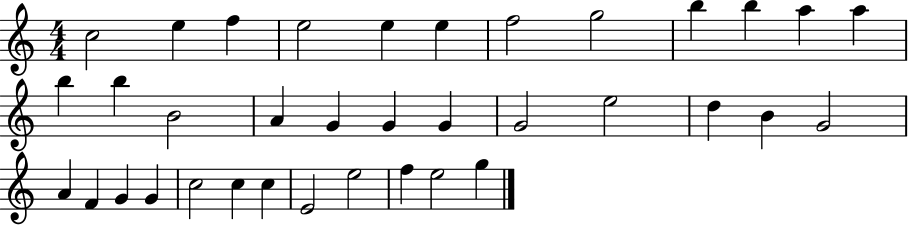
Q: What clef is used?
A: treble